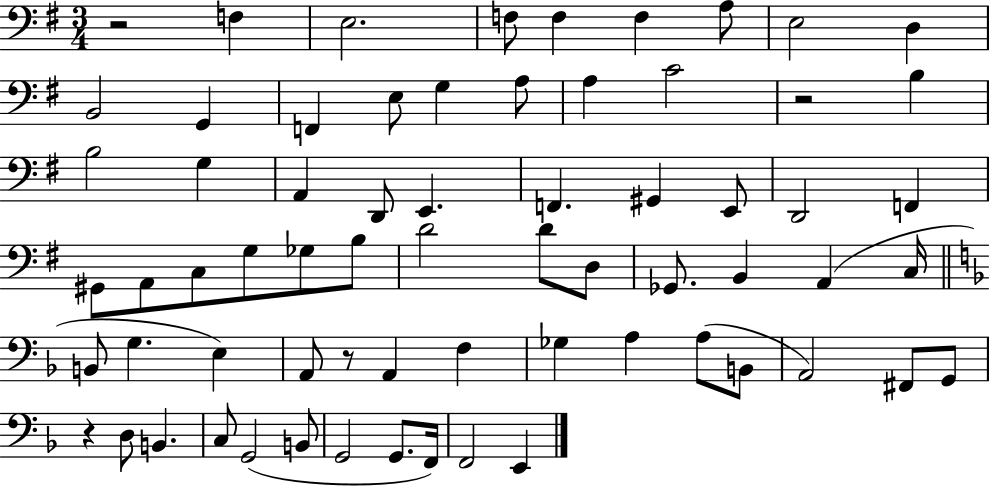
X:1
T:
M:3/4
L:1/8
K:G clef=bass
z4 =F,2 | E,6 | =F, =F,2 =F,2 A, | E,4 D,2 |
B,,4 G,,2 | =F,,2 E, G,2 A, | A,2 C4 | z4 B,2 |
B,4 G,2 | A,,2 D,, E,,3 | =F,,3 ^G,,2 E,, | D,,4 =F,,2 |
^G,, A,, C, =G, _G, B, | D4 D D, | _G,,3/2 B,,2 (A,,2 C,/2 ||
K:F clef=bass
=B,, G,3 E,2) | A,, z A,,2 F,2 | _G,2 A,2 (A, =B,, | A,,4) ^F,, G,, |
z2 D, =B,,3 | C, (G,,4 =B,, | G,,4 G,,3/2 F,,/2) | F,,4 E,,2 |]